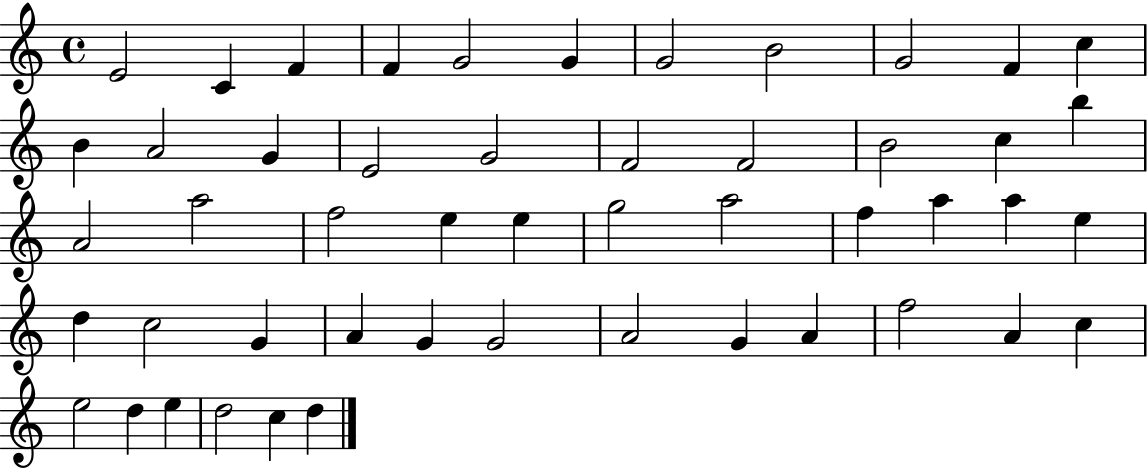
{
  \clef treble
  \time 4/4
  \defaultTimeSignature
  \key c \major
  e'2 c'4 f'4 | f'4 g'2 g'4 | g'2 b'2 | g'2 f'4 c''4 | \break b'4 a'2 g'4 | e'2 g'2 | f'2 f'2 | b'2 c''4 b''4 | \break a'2 a''2 | f''2 e''4 e''4 | g''2 a''2 | f''4 a''4 a''4 e''4 | \break d''4 c''2 g'4 | a'4 g'4 g'2 | a'2 g'4 a'4 | f''2 a'4 c''4 | \break e''2 d''4 e''4 | d''2 c''4 d''4 | \bar "|."
}